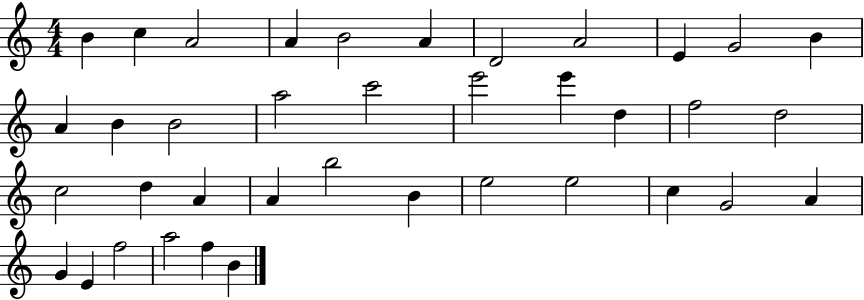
{
  \clef treble
  \numericTimeSignature
  \time 4/4
  \key c \major
  b'4 c''4 a'2 | a'4 b'2 a'4 | d'2 a'2 | e'4 g'2 b'4 | \break a'4 b'4 b'2 | a''2 c'''2 | e'''2 e'''4 d''4 | f''2 d''2 | \break c''2 d''4 a'4 | a'4 b''2 b'4 | e''2 e''2 | c''4 g'2 a'4 | \break g'4 e'4 f''2 | a''2 f''4 b'4 | \bar "|."
}